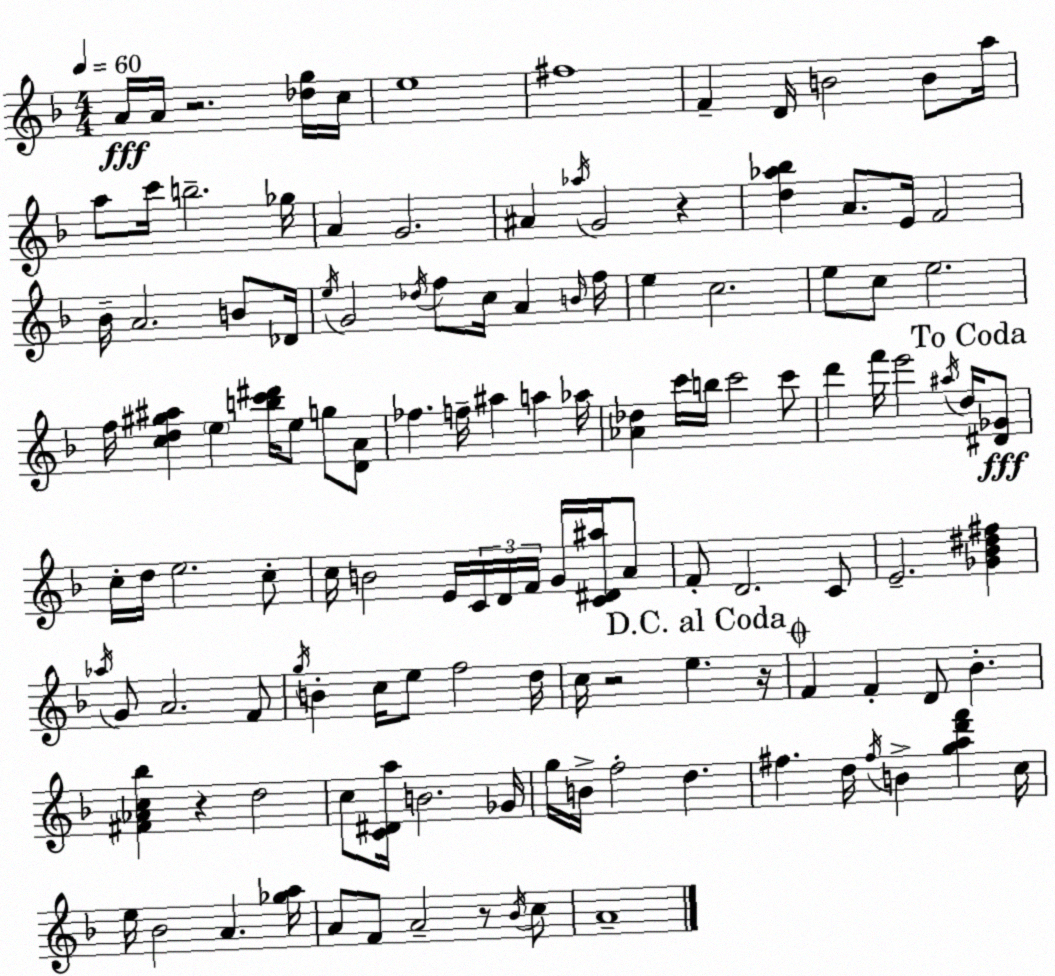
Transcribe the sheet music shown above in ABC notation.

X:1
T:
M:4/4
L:1/8
Q:1/4=60
K:F
!fff!A/2 A/2 z6 [_dg]/2 c/2 | e8 | ^f8 | !tenuto!F2 D/2 =B4 =B a/2 |
a c'/2 !tenuto!=b6 _g/2 | A2 G6 | ^A2 {/_a/2} G4 z2 | [d_ab]2 =A3/2 E/2 F4 |
!tenuto!B/2 A6 =B _D/2 | {/e/2} G4 {/_d/2} f c/2 A2 {=B/2} f/2 | e2 c6 | e c e6 |
f/2 [cd^g^a]2 e2 [=bc'^d']/2 e =g [=D=A] | _f3 !tenuto!=f/2 ^a2 =a2 _a/2 | [_A_d]2 c'/2 =b/2 c'4 c' | d'2 f'/2 e'4 {/^a/2} d/2 !fff![^D_G] "^To Coda"|
.c/2 d/2 e6 .c | c/2 =B4 E/2 (3C/2 D/2 F/2 G/2 [C^D^a]/2 =A | .F D6 C | !tenuto!E6 [_GB^d^f]2 |
{/_a/2} G =A6 F | {/g/2} .=B2 c/2 e f4 d/2 | c/2 z4 e3 z/2 "^D.C. al Coda"| !coda!F2 .F2 D .B3 |
[^F_Acb]2 z2 d4 | c [C^Da]/2 =B6 _G/2 | g/2 !accent!=B/2 .f4 d3 | ^f3 d/2 {/^f/2} !accent!=B2 [gad'=f']2 c/2 |
e/2 B4 A3 [_ga]/2 | A F !tenuto!A4 z {/B/2} c | !tenuto!A8 |]